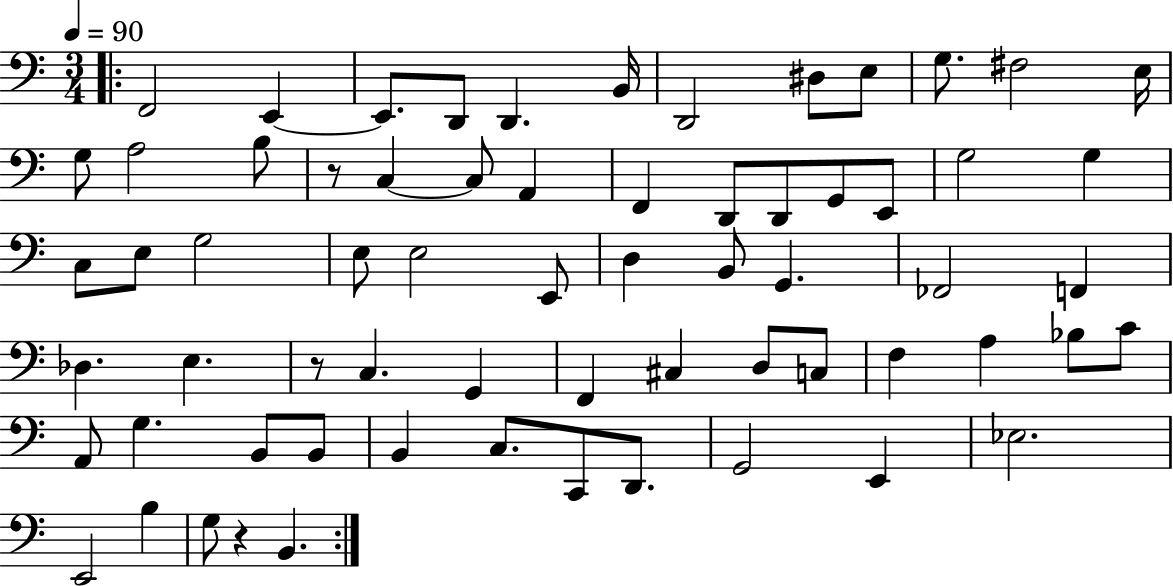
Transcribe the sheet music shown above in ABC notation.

X:1
T:
M:3/4
L:1/8
Q:1/4=90
K:C clef=bass
|: F,,4 E,,2- | E,,3/2 D,, D,,3 B,,/2 | D,,4 ^D, E, | G,3/2 ^F,4 E,/2 |
G, A,4 B, | z C,2- C, A,,2 | F,,2 D,, D,, G,, E,, | G,4 G,2 |
C, E, G,4 | E, E,4 E,, | D,2 B,, G,,3 | _F,,4 =F,,2 |
_D,3 E,3 | z C,3 G,,2 | F,,2 ^C,2 D, =C, | F,2 A,2 _B, C |
A,, G,3 B,, B,, | B,,2 C,3/2 C,, D,,3/2 | G,,4 E,,2 | _E,6 |
E,,4 B,2 | G, z2 B,,3 :|